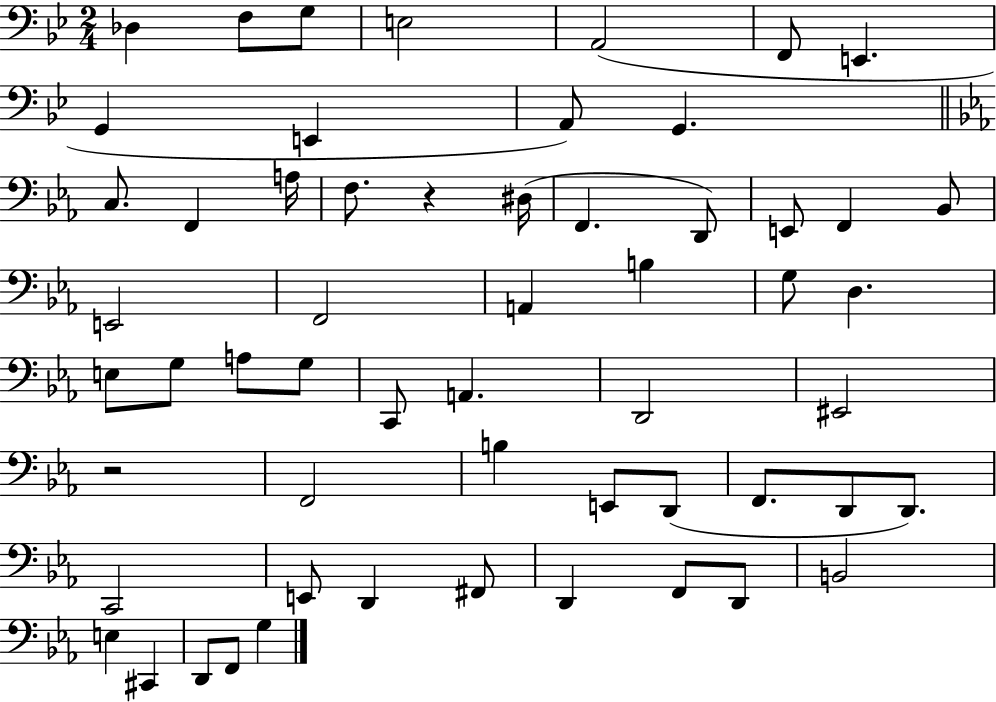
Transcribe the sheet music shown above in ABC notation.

X:1
T:
M:2/4
L:1/8
K:Bb clef=bass
_D,2 F, G, | =E,4 | (A,,4 | F,, =E,,3 |
G,,2 =E,,2 | A,,) G,,3 ||
K:Eb clef=bass
C,3/2 F,,2 =A,/2 | F,3/2 z2 (^D,/2 | F,,3 D,,) | =E,, F,,2 B,, |
=E,,4 | F,,4 | =A,,2 =B,2 | G, D,3 |
=E, G, =A, G, | C,, =A,,3 | D,,4 | ^E,,4 |
z4 | F,,4 | =B,2 =E,, (D,, | F,,3/2 D,, D,,3/2) |
C,,4 | =E,, D,,2 ^F,, | D,,2 F,, D,, | =B,,4 |
=E,2 ^C,,2 | D,, F,, G,2 |]